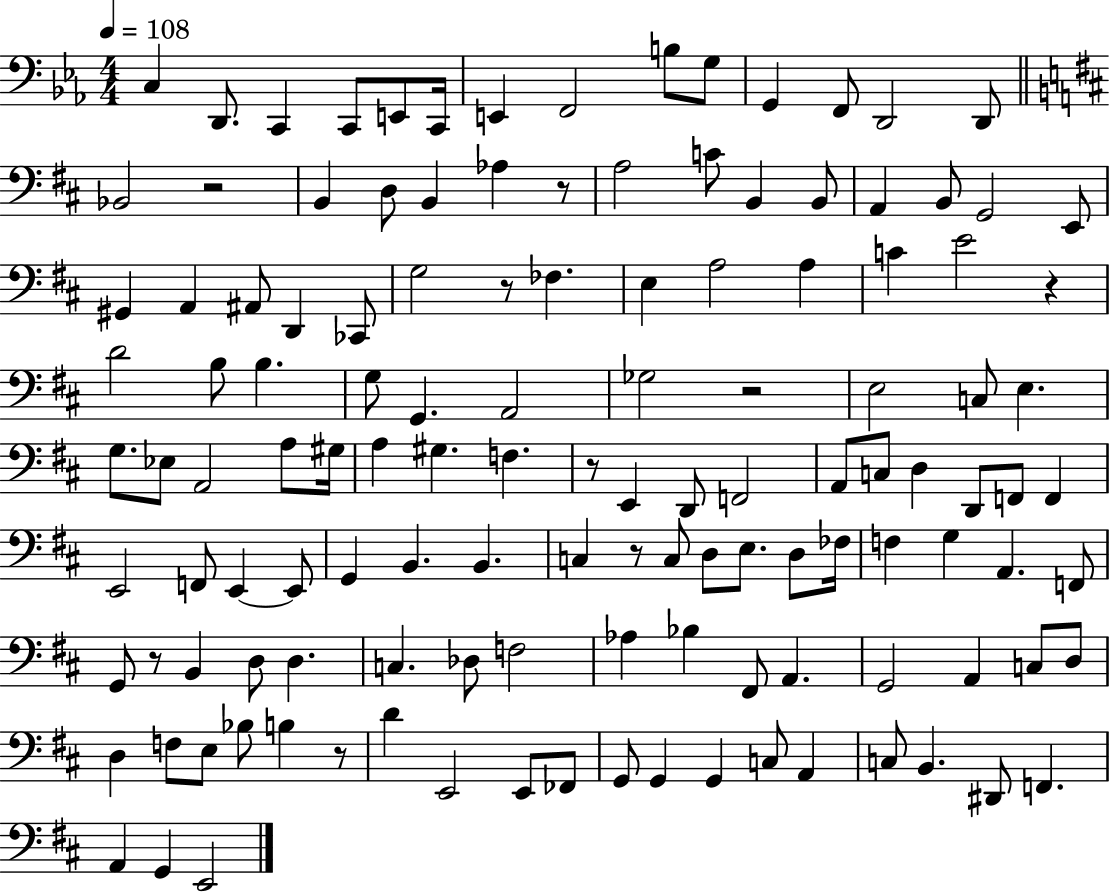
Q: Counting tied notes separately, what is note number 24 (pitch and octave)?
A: A2